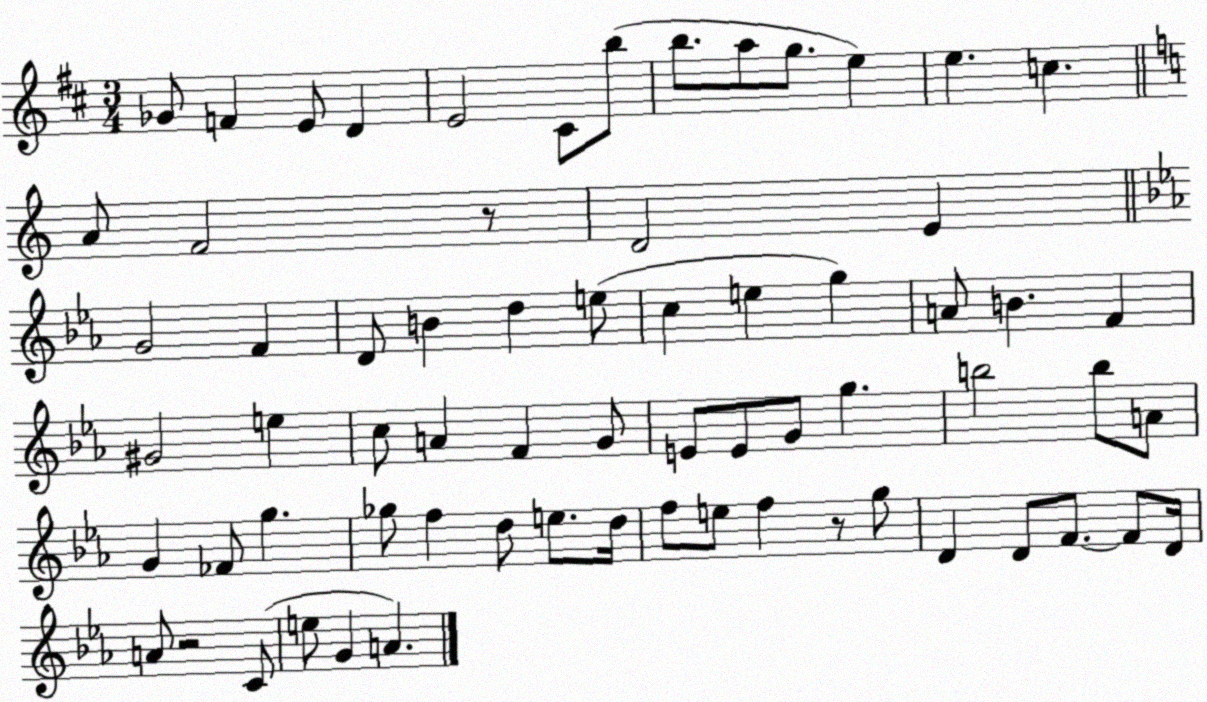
X:1
T:
M:3/4
L:1/8
K:D
_G =F2 E D2 | E4 C (b | b3/2 a g3/2 e2) | e3 =c3 ||
K:Am
A F4 z | D4 E2 ||
K:Eb
G4 F2 | D =B2 d2 (=e | c2 =e2 g2) | =A =B3 F2 |
^G4 =e2 | c =A2 F2 G | =E =E G g3 | =b4 =b =A |
G2 _F g3 | _g f2 d =e3/2 d/2 | f =e f2 z g | D2 D F3/2- F D/2 |
=A z4 (C | =e G2 =A3) |]